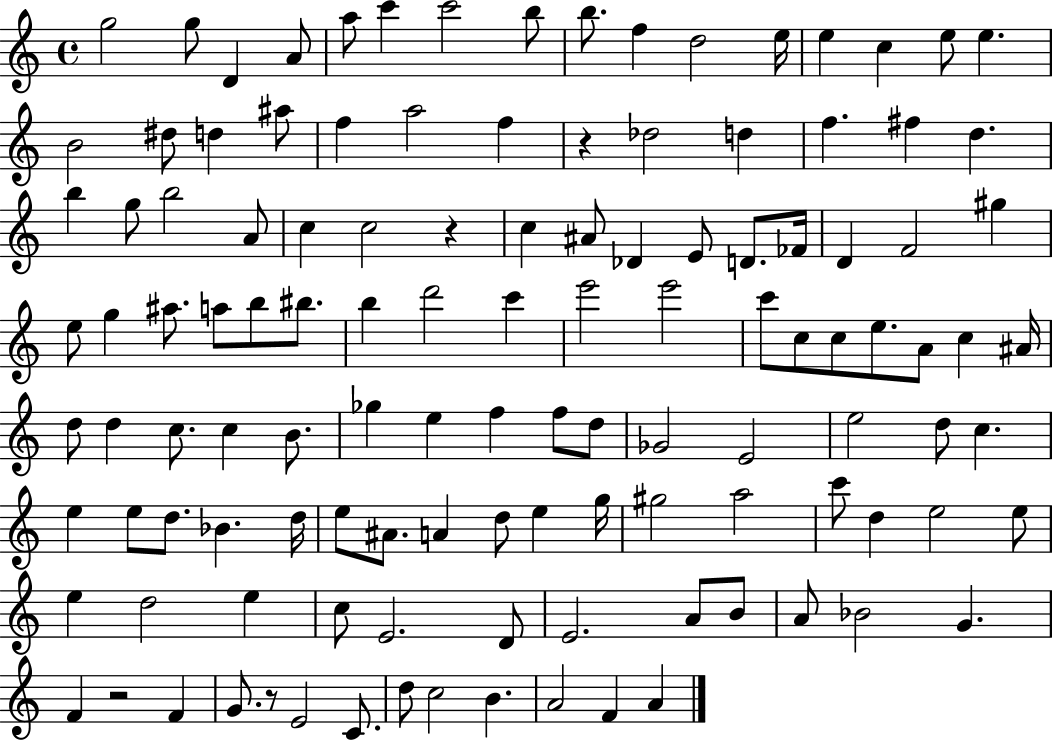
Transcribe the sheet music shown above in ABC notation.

X:1
T:
M:C
L:1/8
K:C
g4 g D2 A | a c'2 c'4 b | b3/2 f2 d4 e/2 | e2 c2 e e3 |
B4 ^d =d2 ^a | f2 a4 f2 | z2 _d4 =d2 | f3 ^f2 d3 |
b2 g b4 A | c2 c4 z2 | c2 ^A _D2 E =D3/2 _F/2 | D2 F4 ^g2 |
e g2 ^a3/2 =a b ^b3/2 | b2 d'4 c'2 | e'4 e'4 | c' c c e3/2 A c2 ^A/2 |
d d2 c3/2 c2 B3/2 | _g2 e2 f2 f d | _G4 E4 | e4 d c3 |
e2 e d3/2 _B3 d/2 | e ^A3/2 =A2 d e2 g/2 | ^g4 a4 | c' d2 e4 e |
e2 d4 e2 | c E6 D | E6 A B | A _B4 G3 |
F2 z4 F2 | G3/2 z E4 C3/2 | d c4 B3 | A4 F2 A2 |]